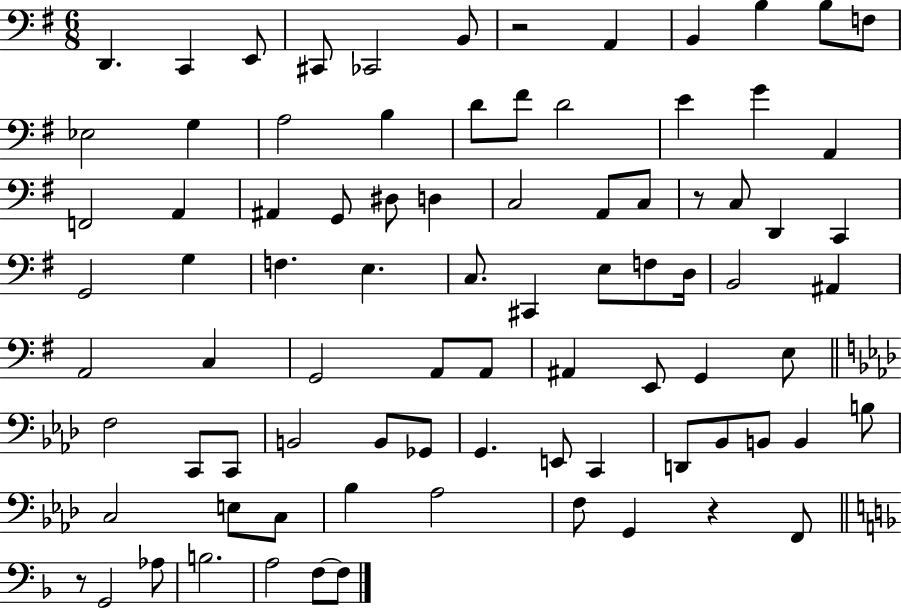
D2/q. C2/q E2/e C#2/e Cb2/h B2/e R/h A2/q B2/q B3/q B3/e F3/e Eb3/h G3/q A3/h B3/q D4/e F#4/e D4/h E4/q G4/q A2/q F2/h A2/q A#2/q G2/e D#3/e D3/q C3/h A2/e C3/e R/e C3/e D2/q C2/q G2/h G3/q F3/q. E3/q. C3/e. C#2/q E3/e F3/e D3/s B2/h A#2/q A2/h C3/q G2/h A2/e A2/e A#2/q E2/e G2/q E3/e F3/h C2/e C2/e B2/h B2/e Gb2/e G2/q. E2/e C2/q D2/e Bb2/e B2/e B2/q B3/e C3/h E3/e C3/e Bb3/q Ab3/h F3/e G2/q R/q F2/e R/e G2/h Ab3/e B3/h. A3/h F3/e F3/e